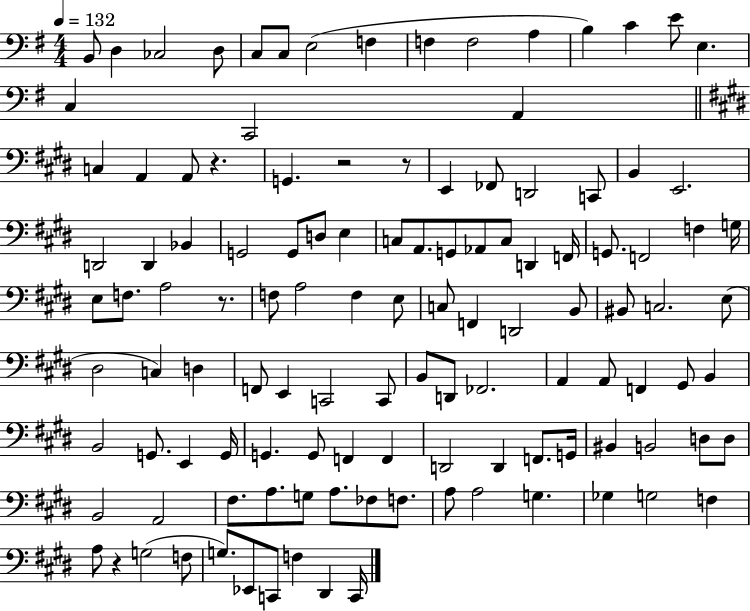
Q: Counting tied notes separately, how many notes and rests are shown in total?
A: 119